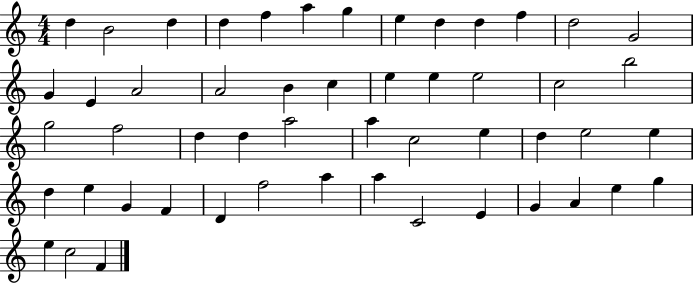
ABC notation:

X:1
T:
M:4/4
L:1/8
K:C
d2 B4 d2 | d2 f2 a2 g2 | e2 d2 d2 f2 | d4 G4 |
G2 E2 A4 | A4 B2 c2 | e2 e2 e4 | c4 b4 |
g4 f4 | d2 d2 a4 | a2 c4 e2 | d2 e4 e2 |
d2 e2 G2 F2 | D2 f4 a2 | a2 C4 E2 | G2 A2 e2 g2 |
e2 c4 F2 |]